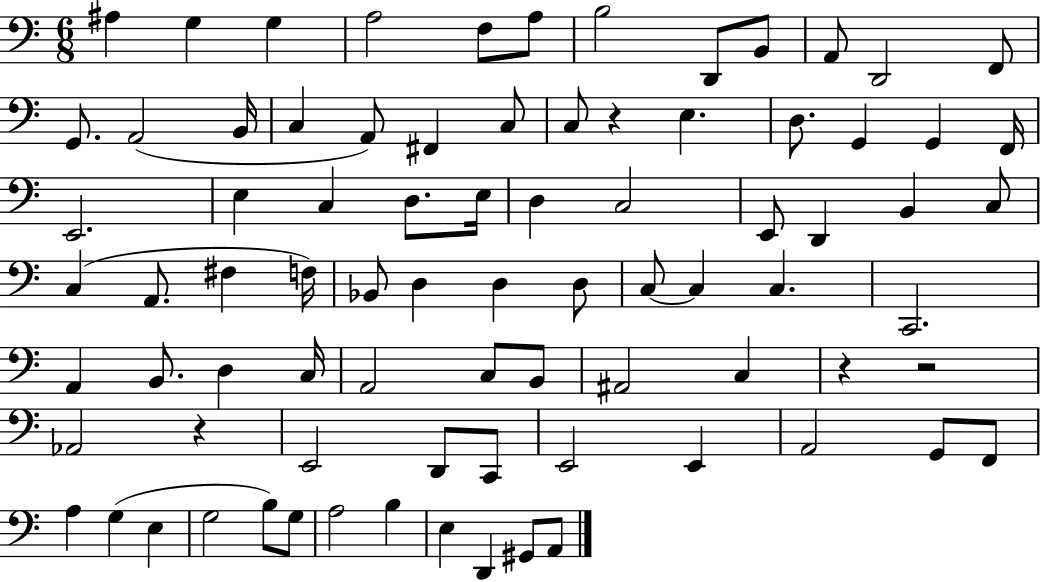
{
  \clef bass
  \numericTimeSignature
  \time 6/8
  \key c \major
  ais4 g4 g4 | a2 f8 a8 | b2 d,8 b,8 | a,8 d,2 f,8 | \break g,8. a,2( b,16 | c4 a,8) fis,4 c8 | c8 r4 e4. | d8. g,4 g,4 f,16 | \break e,2. | e4 c4 d8. e16 | d4 c2 | e,8 d,4 b,4 c8 | \break c4( a,8. fis4 f16) | bes,8 d4 d4 d8 | c8~ c4 c4. | c,2. | \break a,4 b,8. d4 c16 | a,2 c8 b,8 | ais,2 c4 | r4 r2 | \break aes,2 r4 | e,2 d,8 c,8 | e,2 e,4 | a,2 g,8 f,8 | \break a4 g4( e4 | g2 b8) g8 | a2 b4 | e4 d,4 gis,8 a,8 | \break \bar "|."
}